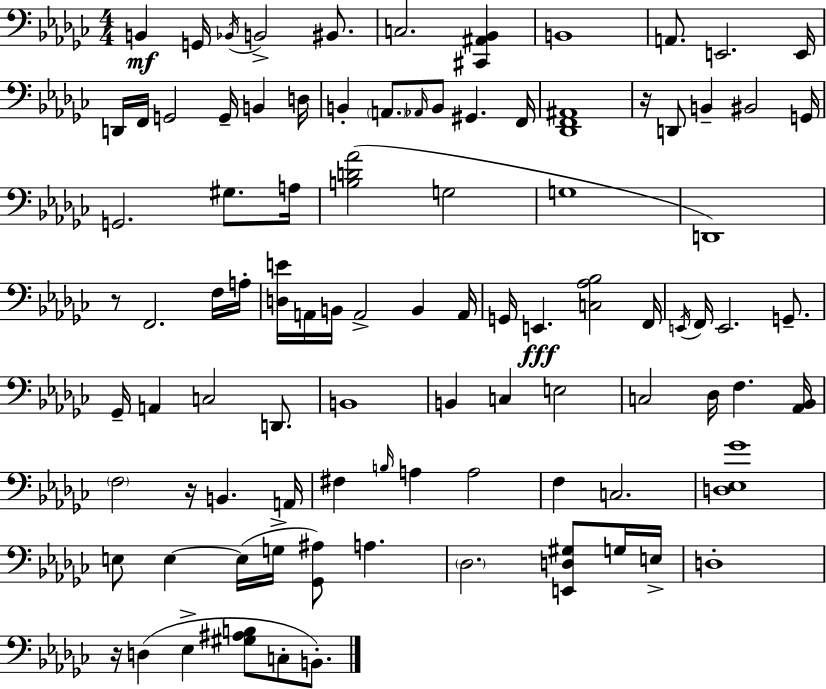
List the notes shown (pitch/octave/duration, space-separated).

B2/q G2/s {Bb2/s} B2/h B#2/e. C3/h. [C#2,A#2,Bb2]/q B2/w A2/e. E2/h. E2/s D2/s F2/s G2/h G2/s B2/q D3/s B2/q A2/e. {Ab2/s} B2/e G#2/q. F2/s [Db2,F2,A#2]/w R/s D2/e B2/q B#2/h G2/s G2/h. G#3/e. A3/s [B3,D4,Ab4]/h G3/h G3/w D2/w R/e F2/h. F3/s A3/s [D3,E4]/s A2/s B2/s A2/h B2/q A2/s G2/s E2/q. [C3,Ab3,Bb3]/h F2/s {E2/s} F2/s E2/h. G2/e. Gb2/s A2/q C3/h D2/e. B2/w B2/q C3/q E3/h C3/h Db3/s F3/q. [Ab2,Bb2]/s F3/h R/s B2/q. A2/s F#3/q {B3/s} A3/q A3/h F3/q C3/h. [D3,Eb3,Gb4]/w E3/e E3/q E3/s G3/s [Gb2,A#3]/e A3/q. Db3/h. [E2,D3,G#3]/e G3/s E3/s D3/w R/s D3/q Eb3/q [G#3,A#3,B3]/e C3/e B2/e.